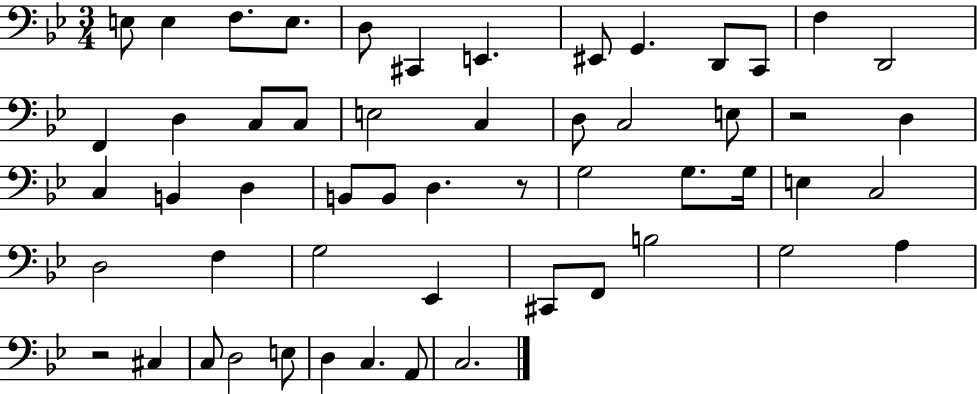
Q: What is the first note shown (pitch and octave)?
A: E3